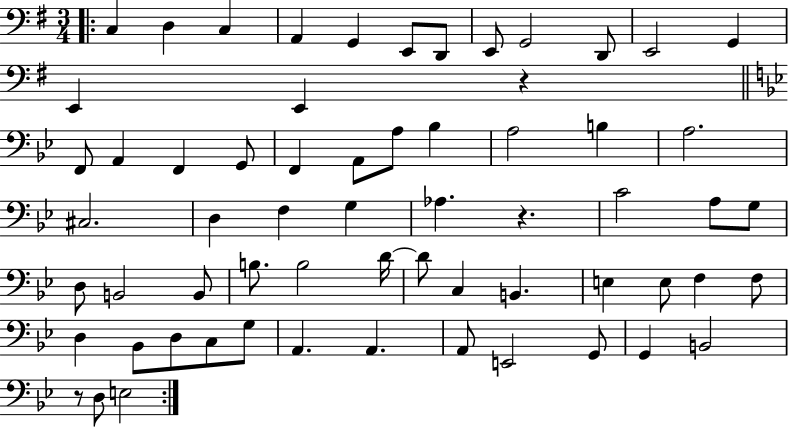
X:1
T:
M:3/4
L:1/8
K:G clef=bass
|: C,2 D,2 C,2 | A,,2 G,,2 E,, D,, | E,, G,,4 D,, | E,,4 G,,2 |
E,,2 E,,2 z2 ||
K:Bb clef=bass
F,, A,,2 F,,2 G,, | F,,2 A,, A, B,2 | A,4 =B,2 | A,6 |
^C,6 | D,2 F,2 G,2 | _A,3 z3 | C4 A, G, |
D, =B,,4 =B,, | =B,3/2 =B,4 D/2- | D C,2 =B,,3 | =E,2 =E, F,2 F, |
D,2 B,, D, C, G, | A,,3 A,,3 | A,, =E,,4 G,, | G,,2 =B,,4 |
z D, =E,4 :|